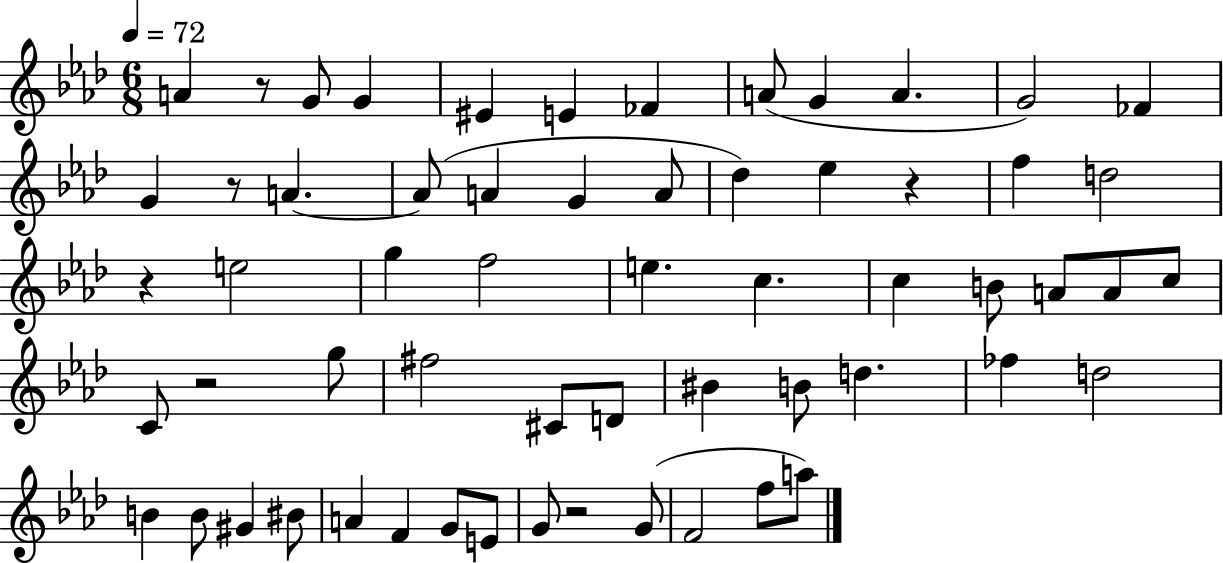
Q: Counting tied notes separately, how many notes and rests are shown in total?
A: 60